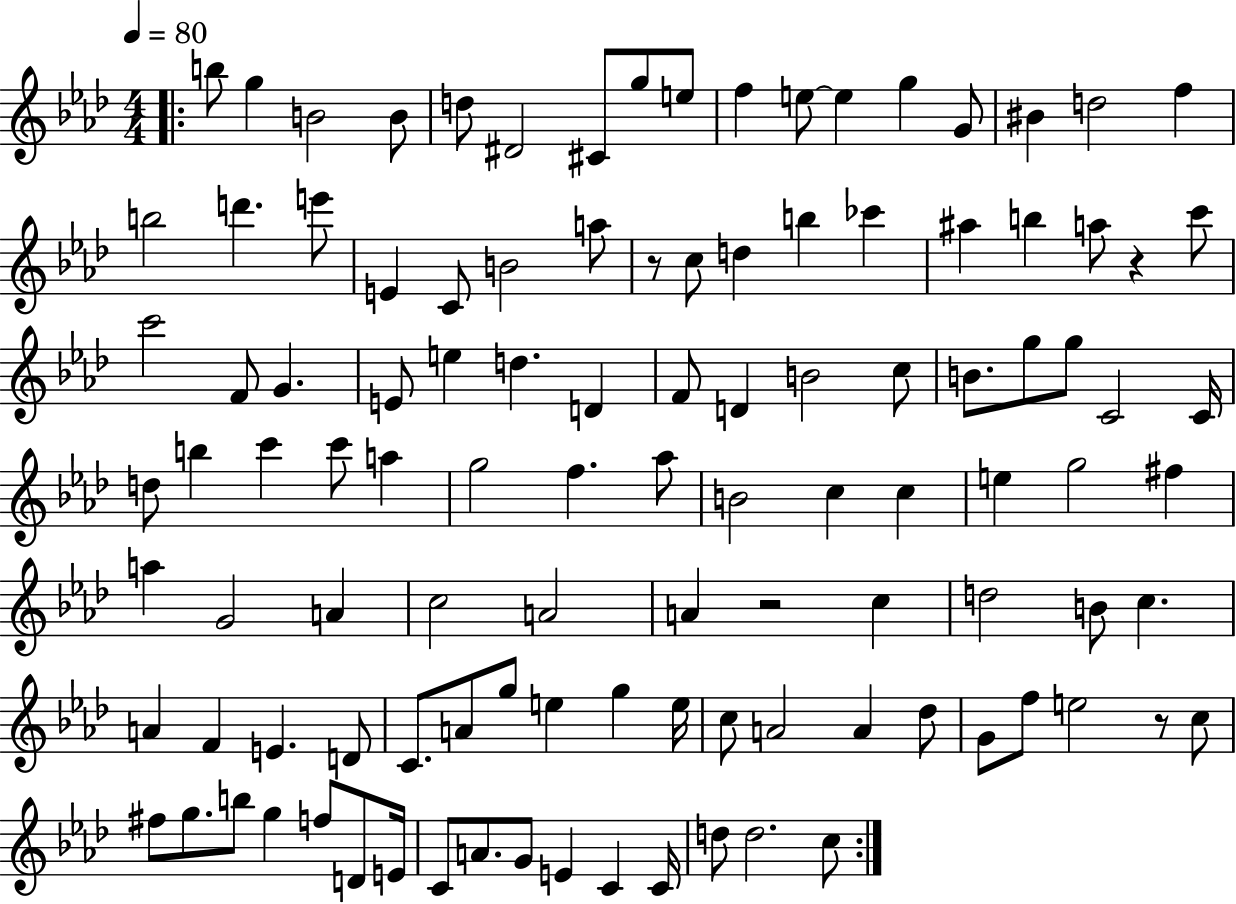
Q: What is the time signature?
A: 4/4